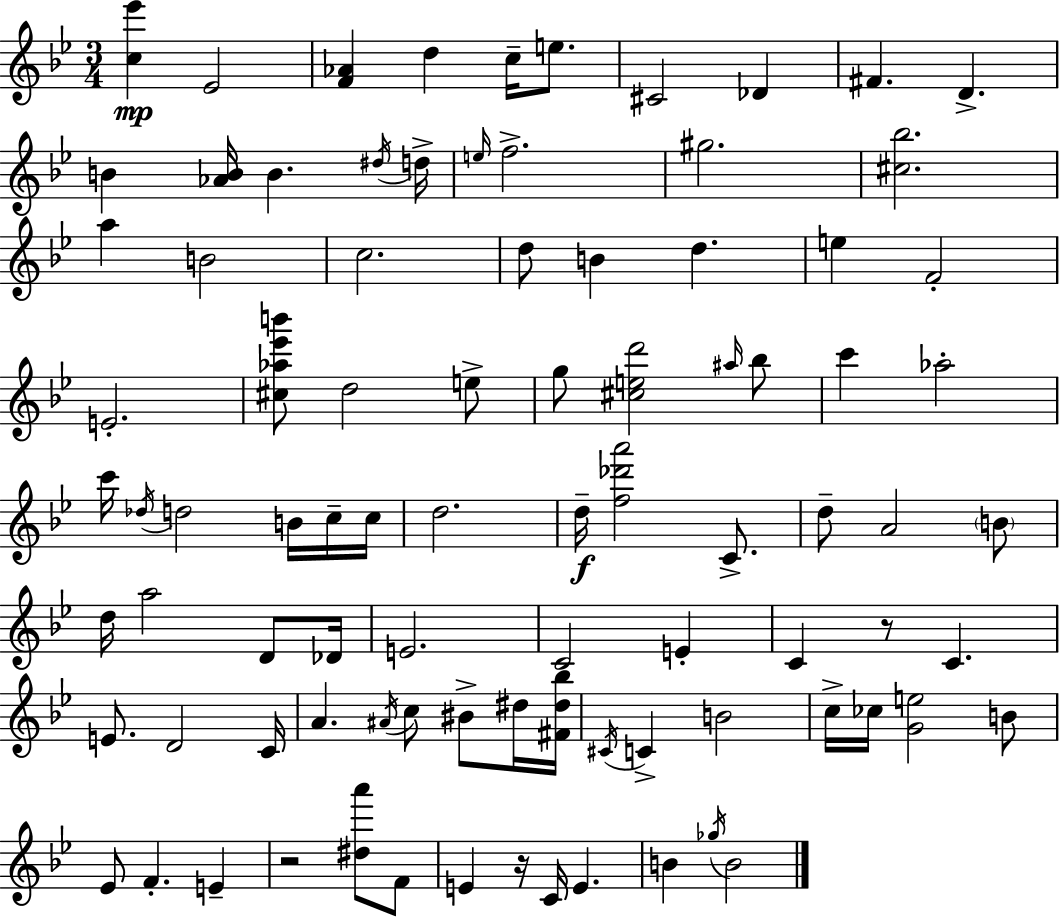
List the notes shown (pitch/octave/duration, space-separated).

[C5,Eb6]/q Eb4/h [F4,Ab4]/q D5/q C5/s E5/e. C#4/h Db4/q F#4/q. D4/q. B4/q [Ab4,B4]/s B4/q. {D#5/s} D5/s {E5/s} F5/h. G#5/h. [C#5,Bb5]/h. A5/q B4/h C5/h. D5/e B4/q D5/q. E5/q F4/h E4/h. [C#5,Ab5,Eb6,B6]/e D5/h E5/e G5/e [C#5,E5,D6]/h {A#5/s} Bb5/e C6/q Ab5/h C6/s {Db5/s} D5/h B4/s C5/s C5/s D5/h. D5/s [F5,Db6,A6]/h C4/e. D5/e A4/h B4/e D5/s A5/h D4/e Db4/s E4/h. C4/h E4/q C4/q R/e C4/q. E4/e. D4/h C4/s A4/q. {A#4/s} C5/e B#4/e D#5/s [F#4,D#5,Bb5]/s {C#4/s} C4/q B4/h C5/s Cb5/s [G4,E5]/h B4/e Eb4/e F4/q. E4/q R/h [D#5,A6]/e F4/e E4/q R/s C4/s E4/q. B4/q {Gb5/s} B4/h